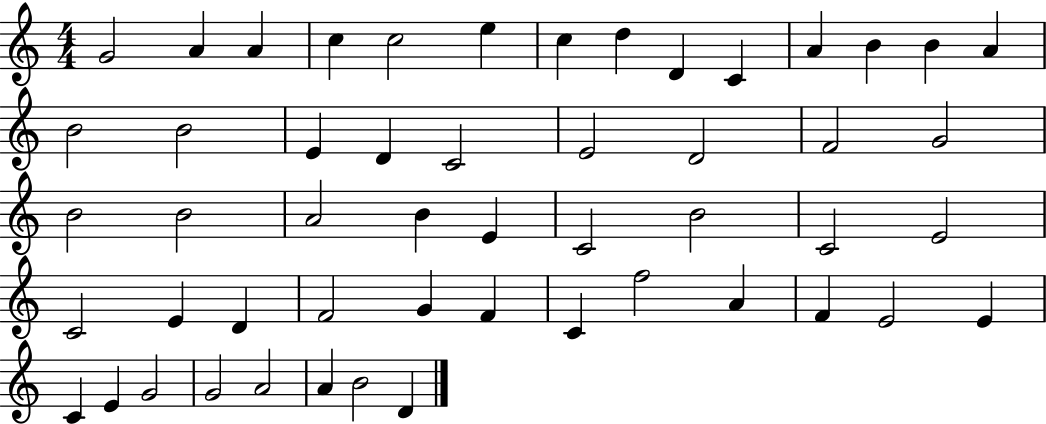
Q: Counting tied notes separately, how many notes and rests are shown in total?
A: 52